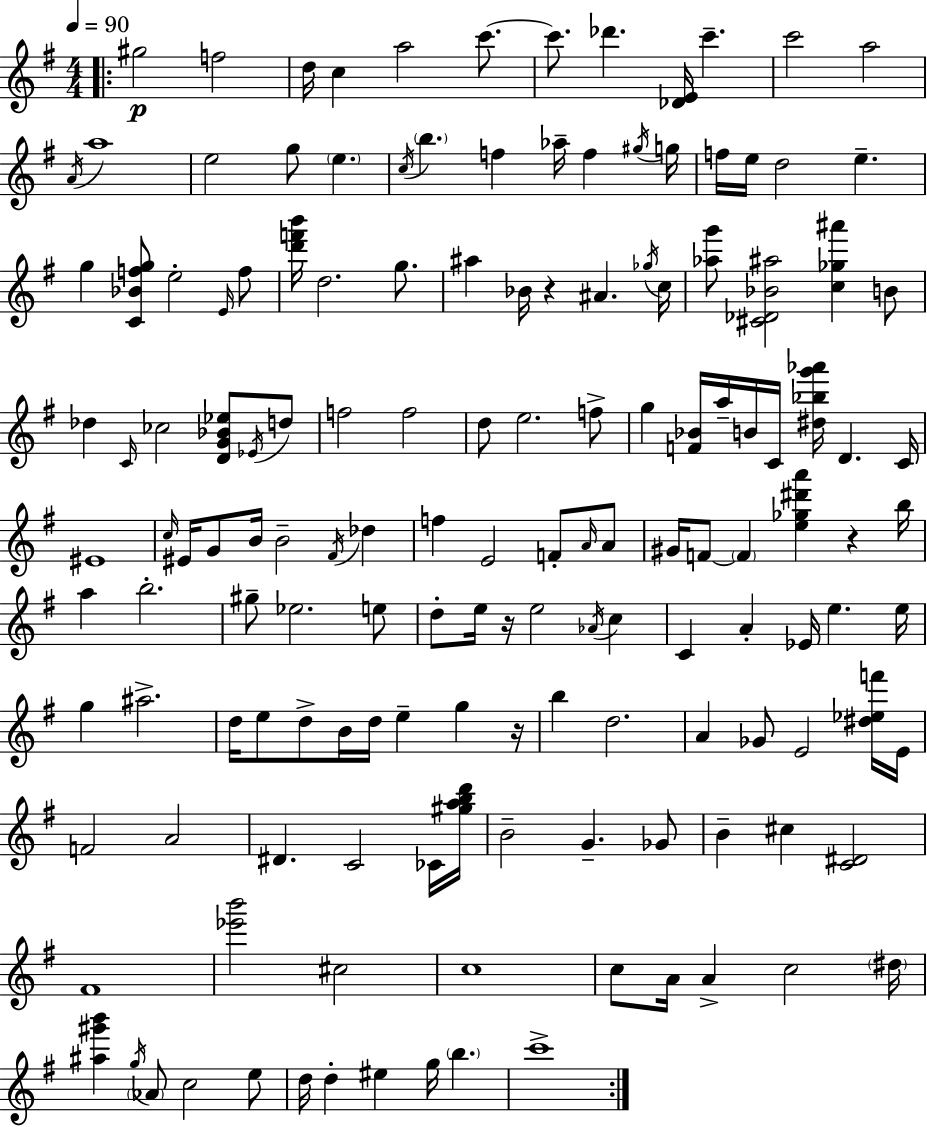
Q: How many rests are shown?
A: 4